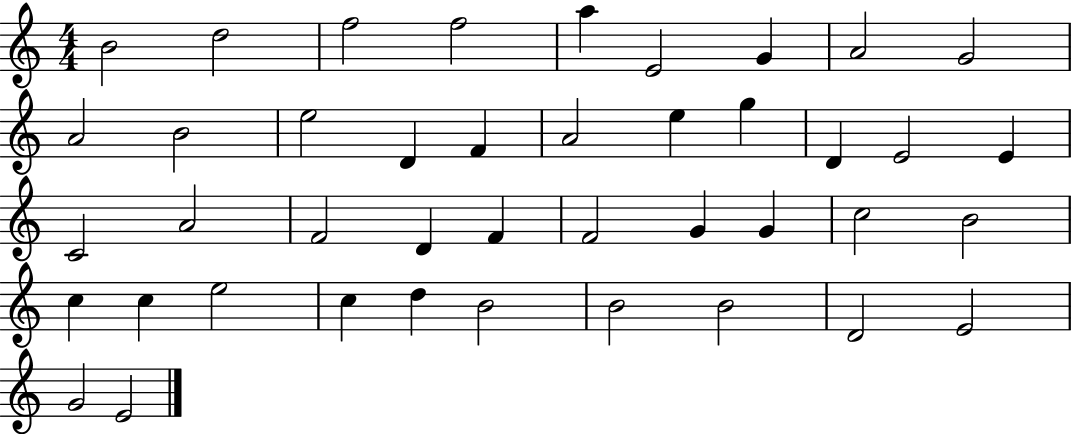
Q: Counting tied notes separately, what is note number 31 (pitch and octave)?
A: C5